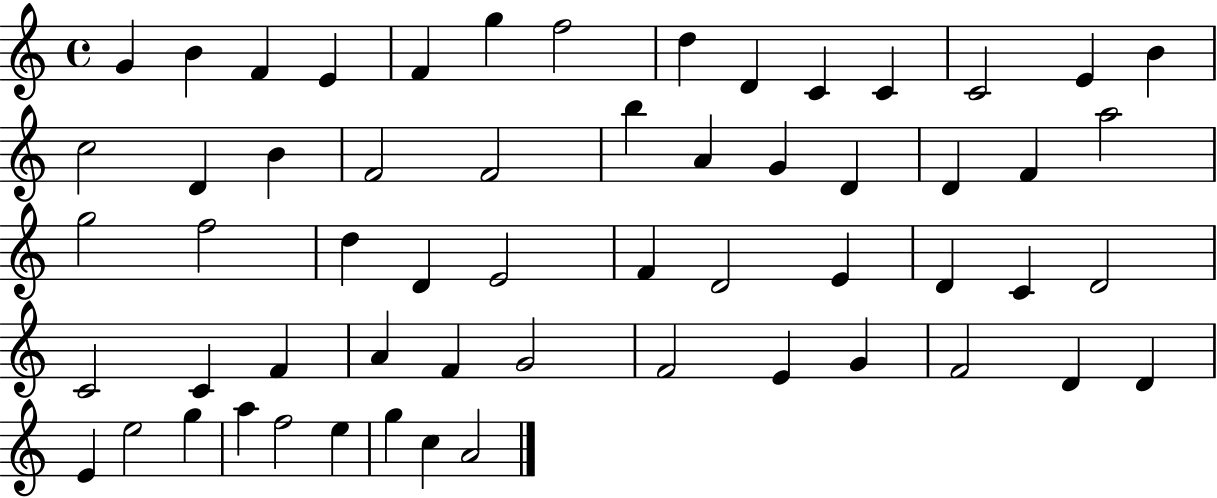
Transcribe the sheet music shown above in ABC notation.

X:1
T:
M:C
L:1/8
K:C
G2 B2 F2 E2 | F2 g2 f4 | d2 D2 C2 C2 | C4 E2 B2 |
c4 D2 B2 | F4 F4 | b2 A2 G2 D2 | D2 F2 a4 |
g4 f4 | d2 D2 E4 | F2 D4 E2 | D2 C2 D4 |
C4 C2 F2 | A2 F2 G4 | F4 E2 G2 | F4 D2 D2 |
E2 e4 g2 | a2 f4 e2 | g2 c2 A4 |]